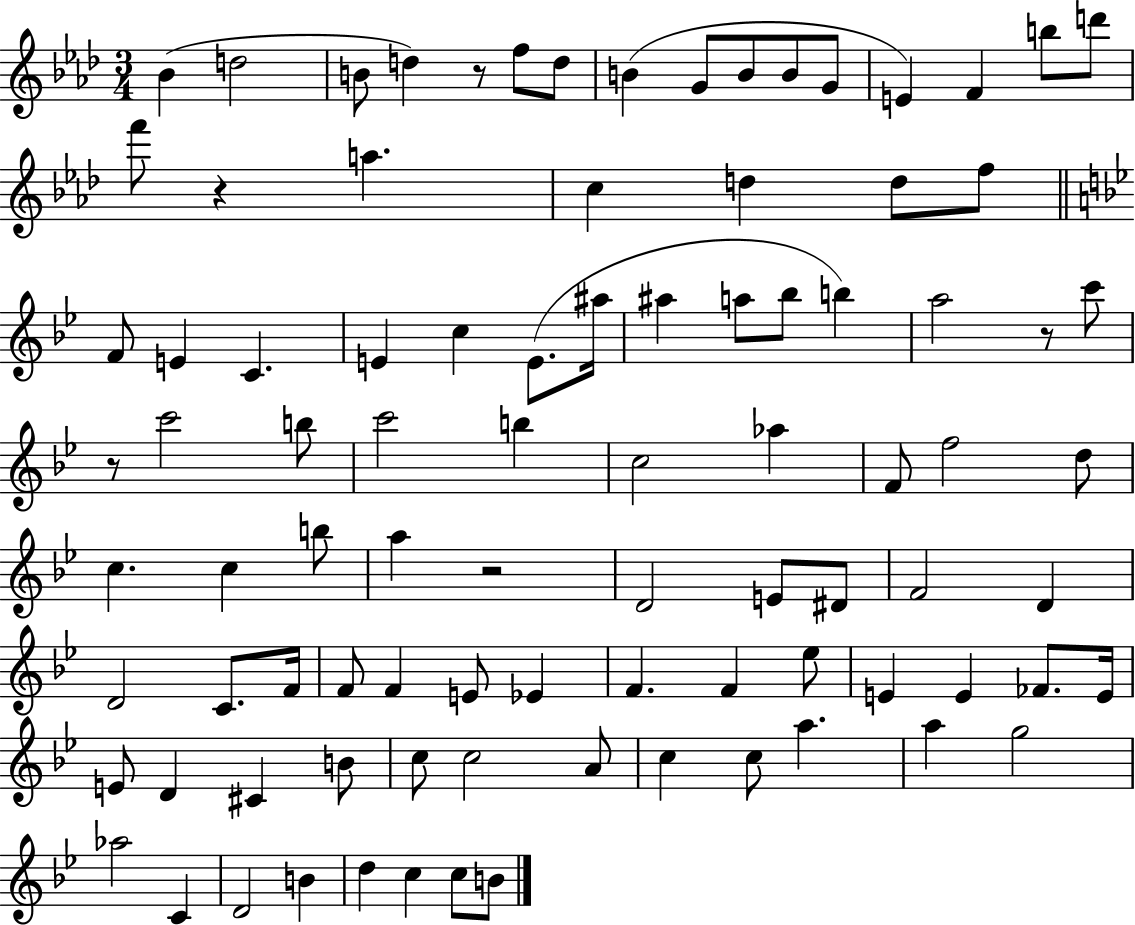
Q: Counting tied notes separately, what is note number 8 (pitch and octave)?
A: G4